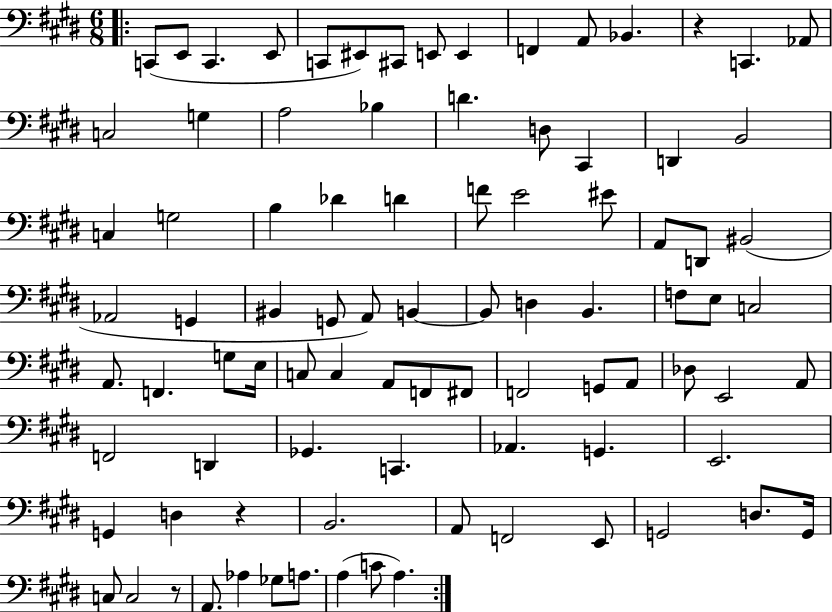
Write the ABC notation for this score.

X:1
T:
M:6/8
L:1/8
K:E clef=bass
|: (=C,, E,, =C,,3 E,, | =C,, ^E,,) ^C,, =E,, =E,,2 | =F,,2 A,, _B,,3 | z2 =C,,3 _A,, |
=C,4 =G,2 | A,4 _B,2 | =D3 =D, C,,2 | =D,,2 B,,4 |
=C,2 =G,4 | B,2 _D2 =D2 | =F E4 ^E | A,, =D,, (^B,,4 |
_A,,4 =G,,2 | ^B,,2 =G,, A,,) =B,,2- | B,, =D,2 B,,3 | =F, E, =C,4 |
A,,3/2 =F,,3 =G, E,/2 | =C, =C,2 A,, =F,, ^F,, | =F,,4 =G,, A,, | _D, E,,4 A,, |
=F,,4 =D,,2 | _G,,3 =C,,3 | _A,,3 =G,,3 | E,,6 |
=G,,2 =D,2 z2 | B,,6 | A,, =F,,4 E,, | =G,,4 =D,3/2 =G,,/2 |
=C, =C,4 z | A,,3/2 _A,2 _G, =A,3/2 | (A,2 =C A,3) :|